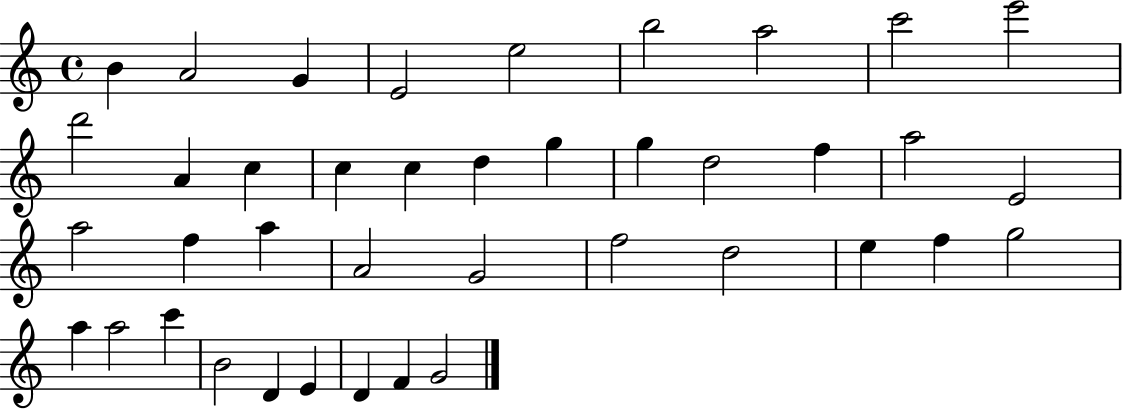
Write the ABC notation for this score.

X:1
T:
M:C
L:1/8
K:C
B2 A4 G2 | E4 e4 | b4 a4 | c'4 e'4 |
d'4 A2 c2 | c2 c2 d2 g2 | g2 d4 f2 | a4 E4 |
a4 f2 a2 | A4 G4 | f4 d4 | e2 f2 g4 |
a2 a4 c'2 | B4 D2 E2 | D2 F2 G4 |]